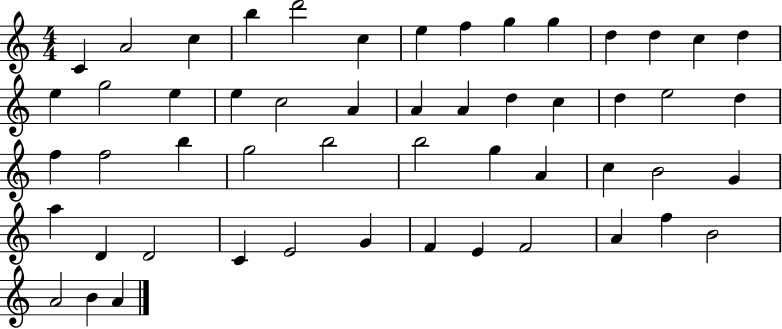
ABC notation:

X:1
T:
M:4/4
L:1/8
K:C
C2 A4 c2 | b2 d'4 c2 | e2 f2 g2 g2 | d2 d2 c2 d2 |
e2 g4 e2 | e2 c4 A2 | A2 A2 d2 c2 | d2 e4 d2 |
f2 f4 b2 | g4 b4 | b4 g2 A2 | c2 B4 G2 |
a2 D2 D4 | C2 E4 G2 | F2 E2 F4 | A2 f2 B4 |
A4 B2 A2 |]